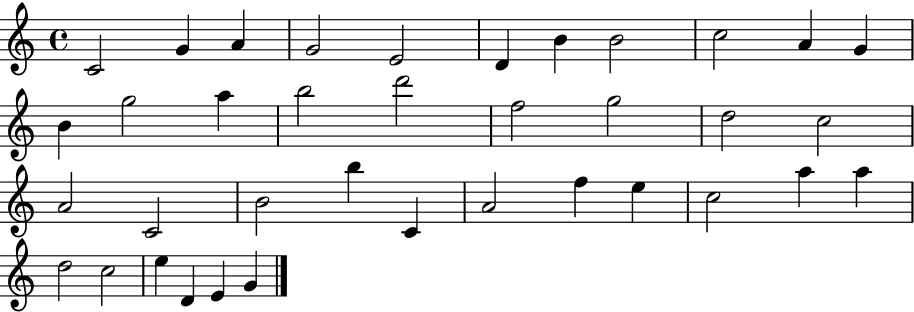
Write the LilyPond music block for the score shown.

{
  \clef treble
  \time 4/4
  \defaultTimeSignature
  \key c \major
  c'2 g'4 a'4 | g'2 e'2 | d'4 b'4 b'2 | c''2 a'4 g'4 | \break b'4 g''2 a''4 | b''2 d'''2 | f''2 g''2 | d''2 c''2 | \break a'2 c'2 | b'2 b''4 c'4 | a'2 f''4 e''4 | c''2 a''4 a''4 | \break d''2 c''2 | e''4 d'4 e'4 g'4 | \bar "|."
}